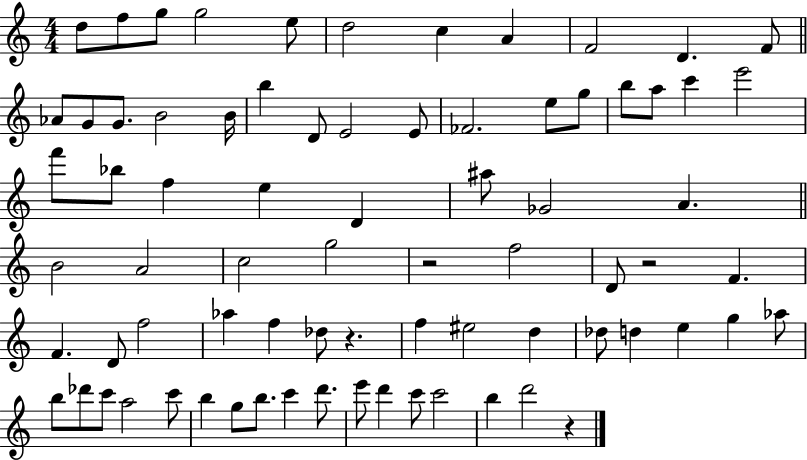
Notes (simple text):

D5/e F5/e G5/e G5/h E5/e D5/h C5/q A4/q F4/h D4/q. F4/e Ab4/e G4/e G4/e. B4/h B4/s B5/q D4/e E4/h E4/e Fb4/h. E5/e G5/e B5/e A5/e C6/q E6/h F6/e Bb5/e F5/q E5/q D4/q A#5/e Gb4/h A4/q. B4/h A4/h C5/h G5/h R/h F5/h D4/e R/h F4/q. F4/q. D4/e F5/h Ab5/q F5/q Db5/e R/q. F5/q E#5/h D5/q Db5/e D5/q E5/q G5/q Ab5/e B5/e Db6/e C6/e A5/h C6/e B5/q G5/e B5/e. C6/q D6/e. E6/e D6/q C6/e C6/h B5/q D6/h R/q